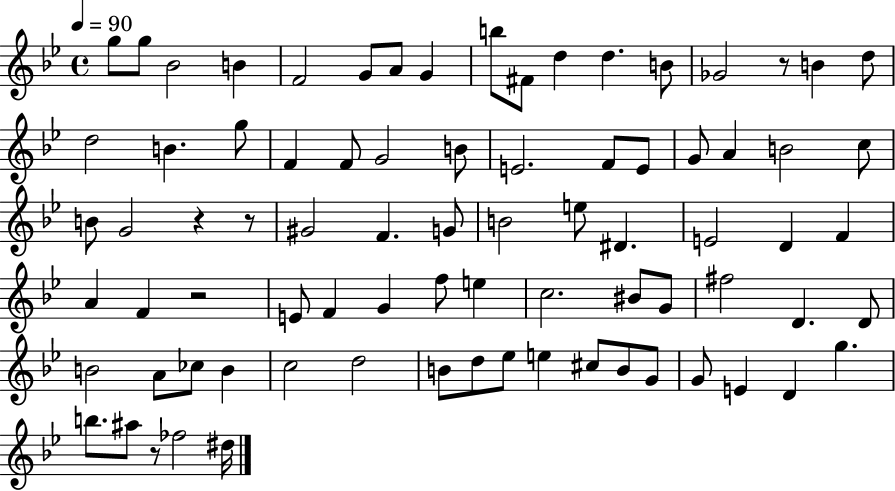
{
  \clef treble
  \time 4/4
  \defaultTimeSignature
  \key bes \major
  \tempo 4 = 90
  g''8 g''8 bes'2 b'4 | f'2 g'8 a'8 g'4 | b''8 fis'8 d''4 d''4. b'8 | ges'2 r8 b'4 d''8 | \break d''2 b'4. g''8 | f'4 f'8 g'2 b'8 | e'2. f'8 e'8 | g'8 a'4 b'2 c''8 | \break b'8 g'2 r4 r8 | gis'2 f'4. g'8 | b'2 e''8 dis'4. | e'2 d'4 f'4 | \break a'4 f'4 r2 | e'8 f'4 g'4 f''8 e''4 | c''2. bis'8 g'8 | fis''2 d'4. d'8 | \break b'2 a'8 ces''8 b'4 | c''2 d''2 | b'8 d''8 ees''8 e''4 cis''8 b'8 g'8 | g'8 e'4 d'4 g''4. | \break b''8. ais''8 r8 fes''2 dis''16 | \bar "|."
}